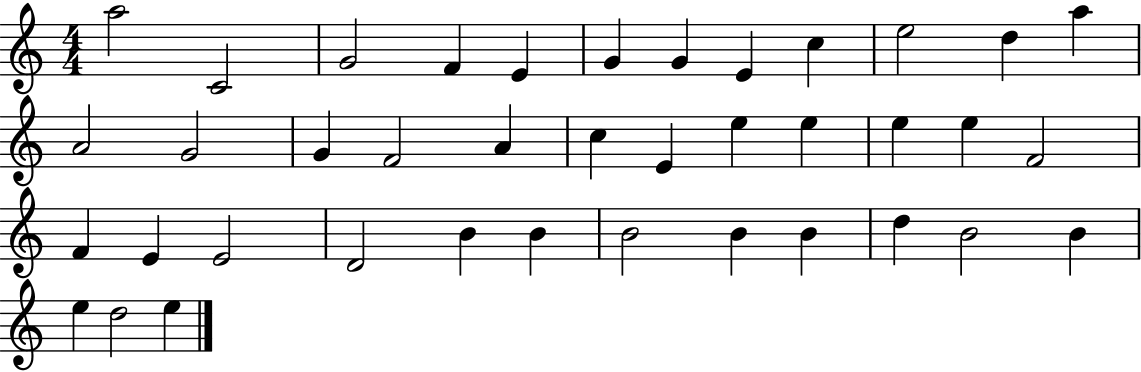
A5/h C4/h G4/h F4/q E4/q G4/q G4/q E4/q C5/q E5/h D5/q A5/q A4/h G4/h G4/q F4/h A4/q C5/q E4/q E5/q E5/q E5/q E5/q F4/h F4/q E4/q E4/h D4/h B4/q B4/q B4/h B4/q B4/q D5/q B4/h B4/q E5/q D5/h E5/q